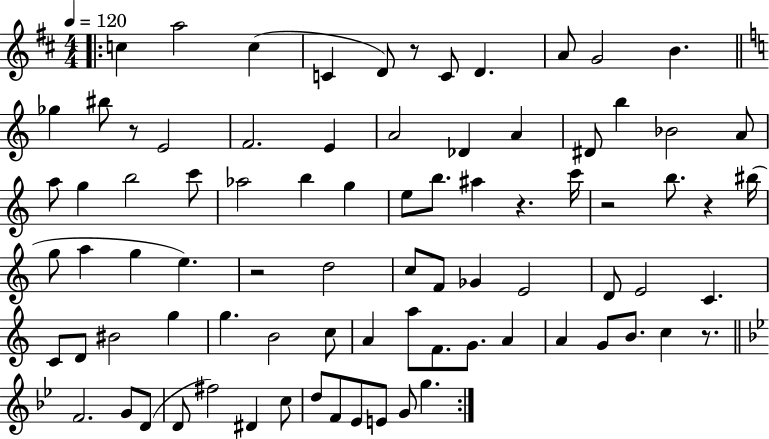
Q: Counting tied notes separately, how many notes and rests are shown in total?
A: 83